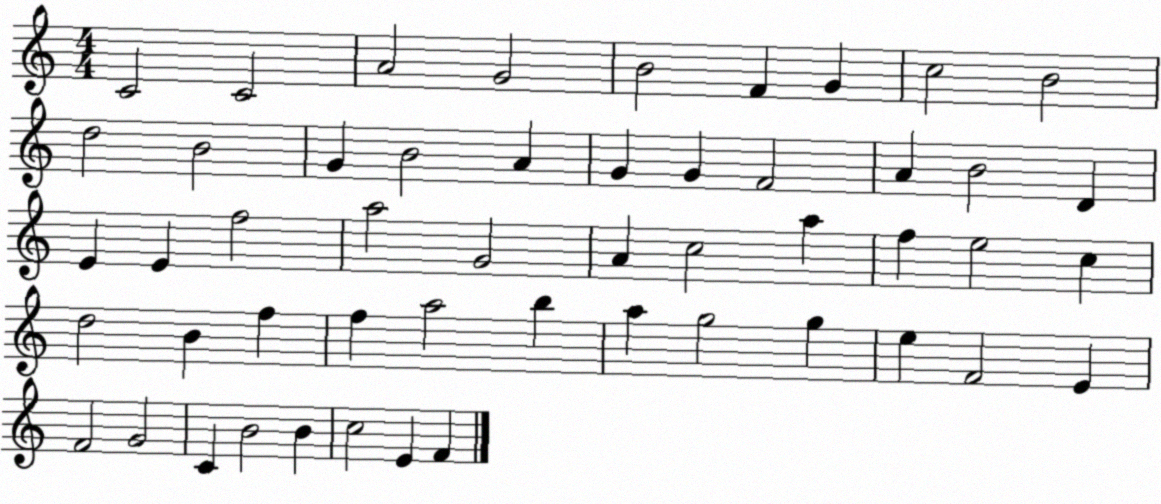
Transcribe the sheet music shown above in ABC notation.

X:1
T:
M:4/4
L:1/8
K:C
C4 C4 | A4 G4 | B4 F2 G2 | c4 B4 |
d4 B4 | G2 B4 A2 | G2 G2 F4 | A2 B4 D2 |
E2 E2 f4 | a4 G4 | A2 c4 a2 | f2 e4 c2 |
d4 B2 f2 | f2 a4 b2 | a2 g4 g2 | e2 F4 E2 |
F4 G4 | C2 B4 B2 | c4 E2 F2 |]